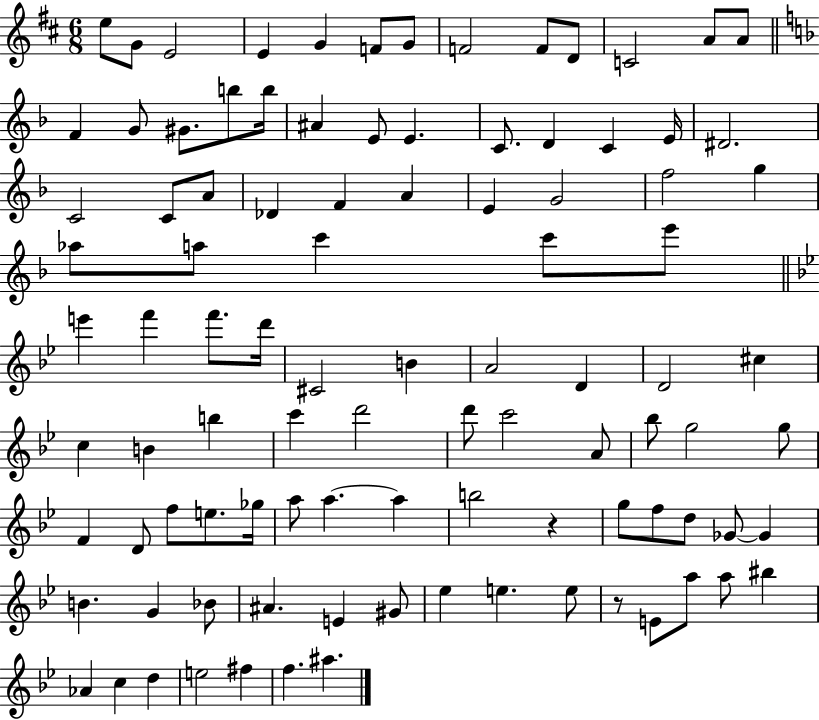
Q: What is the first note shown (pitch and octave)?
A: E5